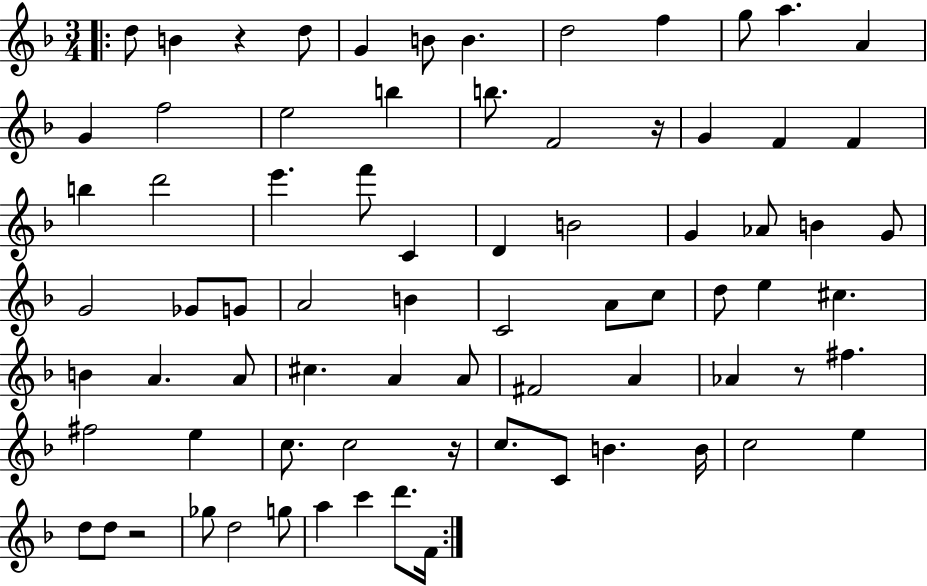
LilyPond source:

{
  \clef treble
  \numericTimeSignature
  \time 3/4
  \key f \major
  \repeat volta 2 { \bar ".|:" d''8 b'4 r4 d''8 | g'4 b'8 b'4. | d''2 f''4 | g''8 a''4. a'4 | \break g'4 f''2 | e''2 b''4 | b''8. f'2 r16 | g'4 f'4 f'4 | \break b''4 d'''2 | e'''4. f'''8 c'4 | d'4 b'2 | g'4 aes'8 b'4 g'8 | \break g'2 ges'8 g'8 | a'2 b'4 | c'2 a'8 c''8 | d''8 e''4 cis''4. | \break b'4 a'4. a'8 | cis''4. a'4 a'8 | fis'2 a'4 | aes'4 r8 fis''4. | \break fis''2 e''4 | c''8. c''2 r16 | c''8. c'8 b'4. b'16 | c''2 e''4 | \break d''8 d''8 r2 | ges''8 d''2 g''8 | a''4 c'''4 d'''8. f'16 | }
}